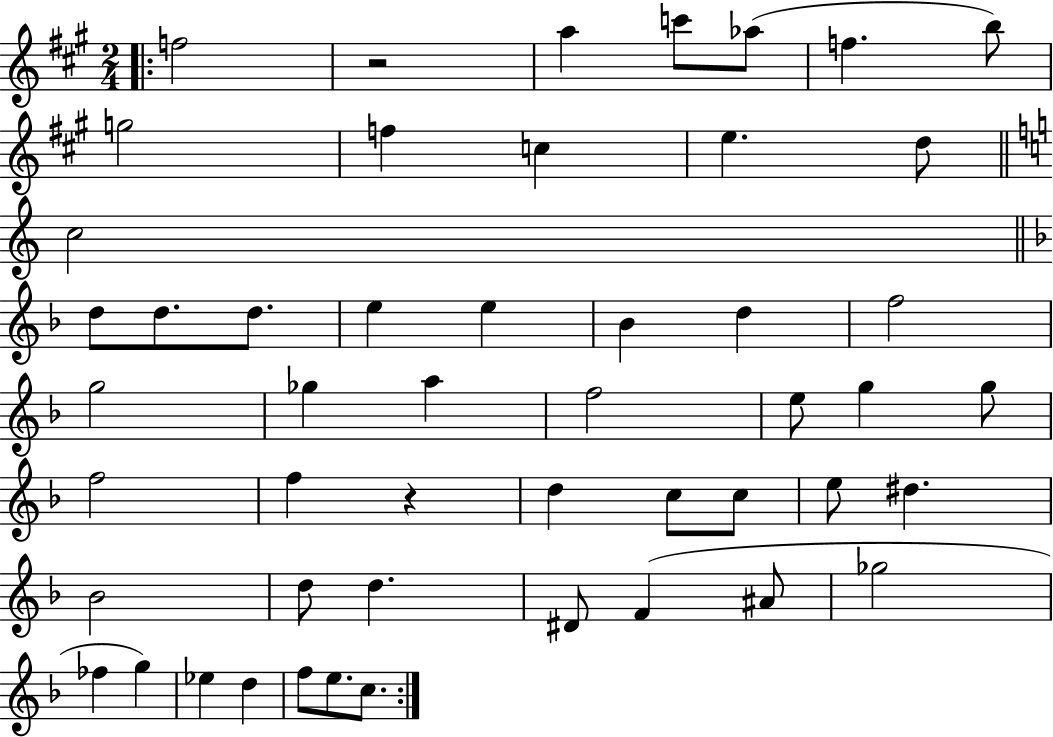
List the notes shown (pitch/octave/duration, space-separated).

F5/h R/h A5/q C6/e Ab5/e F5/q. B5/e G5/h F5/q C5/q E5/q. D5/e C5/h D5/e D5/e. D5/e. E5/q E5/q Bb4/q D5/q F5/h G5/h Gb5/q A5/q F5/h E5/e G5/q G5/e F5/h F5/q R/q D5/q C5/e C5/e E5/e D#5/q. Bb4/h D5/e D5/q. D#4/e F4/q A#4/e Gb5/h Fb5/q G5/q Eb5/q D5/q F5/e E5/e. C5/e.